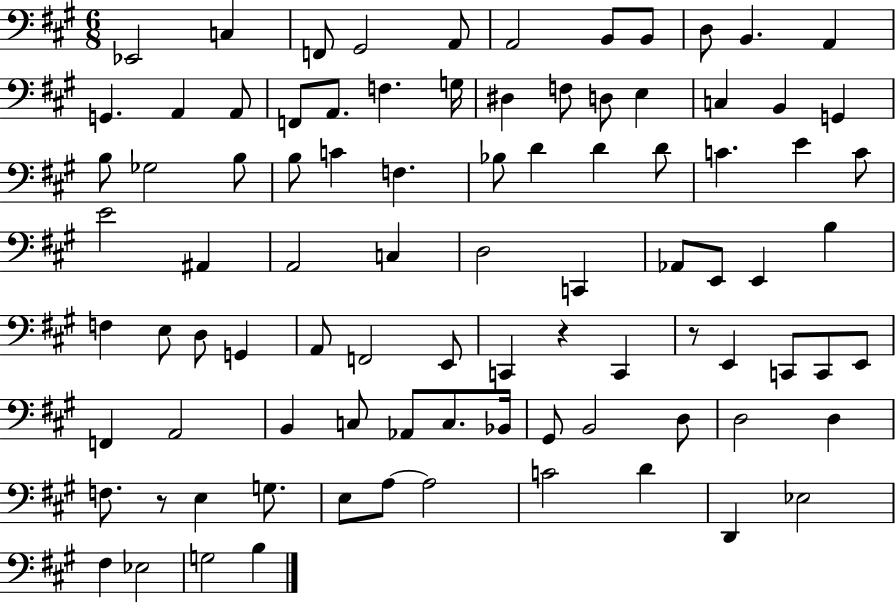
Eb2/h C3/q F2/e G#2/h A2/e A2/h B2/e B2/e D3/e B2/q. A2/q G2/q. A2/q A2/e F2/e A2/e. F3/q. G3/s D#3/q F3/e D3/e E3/q C3/q B2/q G2/q B3/e Gb3/h B3/e B3/e C4/q F3/q. Bb3/e D4/q D4/q D4/e C4/q. E4/q C4/e E4/h A#2/q A2/h C3/q D3/h C2/q Ab2/e E2/e E2/q B3/q F3/q E3/e D3/e G2/q A2/e F2/h E2/e C2/q R/q C2/q R/e E2/q C2/e C2/e E2/e F2/q A2/h B2/q C3/e Ab2/e C3/e. Bb2/s G#2/e B2/h D3/e D3/h D3/q F3/e. R/e E3/q G3/e. E3/e A3/e A3/h C4/h D4/q D2/q Eb3/h F#3/q Eb3/h G3/h B3/q